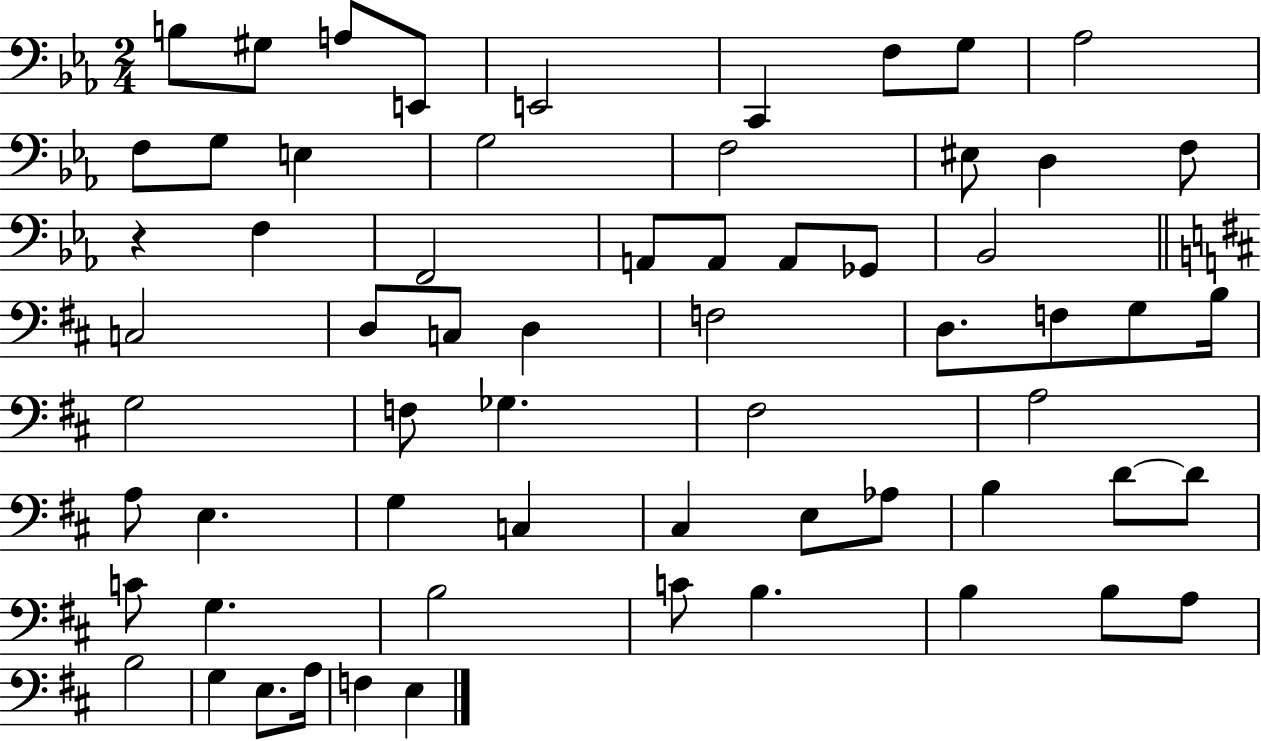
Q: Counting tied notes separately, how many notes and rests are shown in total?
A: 63